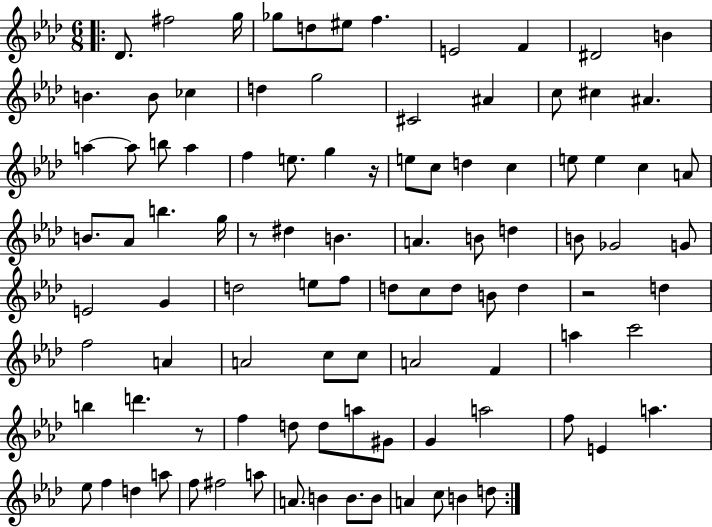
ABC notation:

X:1
T:
M:6/8
L:1/8
K:Ab
|: D3/2 ^f4 g/2 | _g =d ^e f3 | =E4 F2 | ^D4 =B2 |
=B3 =B _c2 | =d2 g4 | ^C4 ^A2 | c ^c2 ^A3 |
=a2- =a =b =a2 | f2 =e3/2 g2 z/2 | =e c =d2 c2 | =e =e2 c2 =A |
=B3/2 A =b3 g/2 | z ^d2 =B3 | =A3 =B =d2 | =B _G4 =G |
=E4 G2 | =d4 =e f | =d c =d =B =d2 | z4 =d2 |
f4 =A2 | =A4 c c | =A4 F2 | =a2 c'4 |
=b2 =d'3 z | f2 =d =d =a ^G | G2 =a4 | f =E2 =a3 |
e f2 =d2 =a | f ^f4 =a | =A3/2 =B2 =B3/2 =B | =A2 c =B2 =d :|